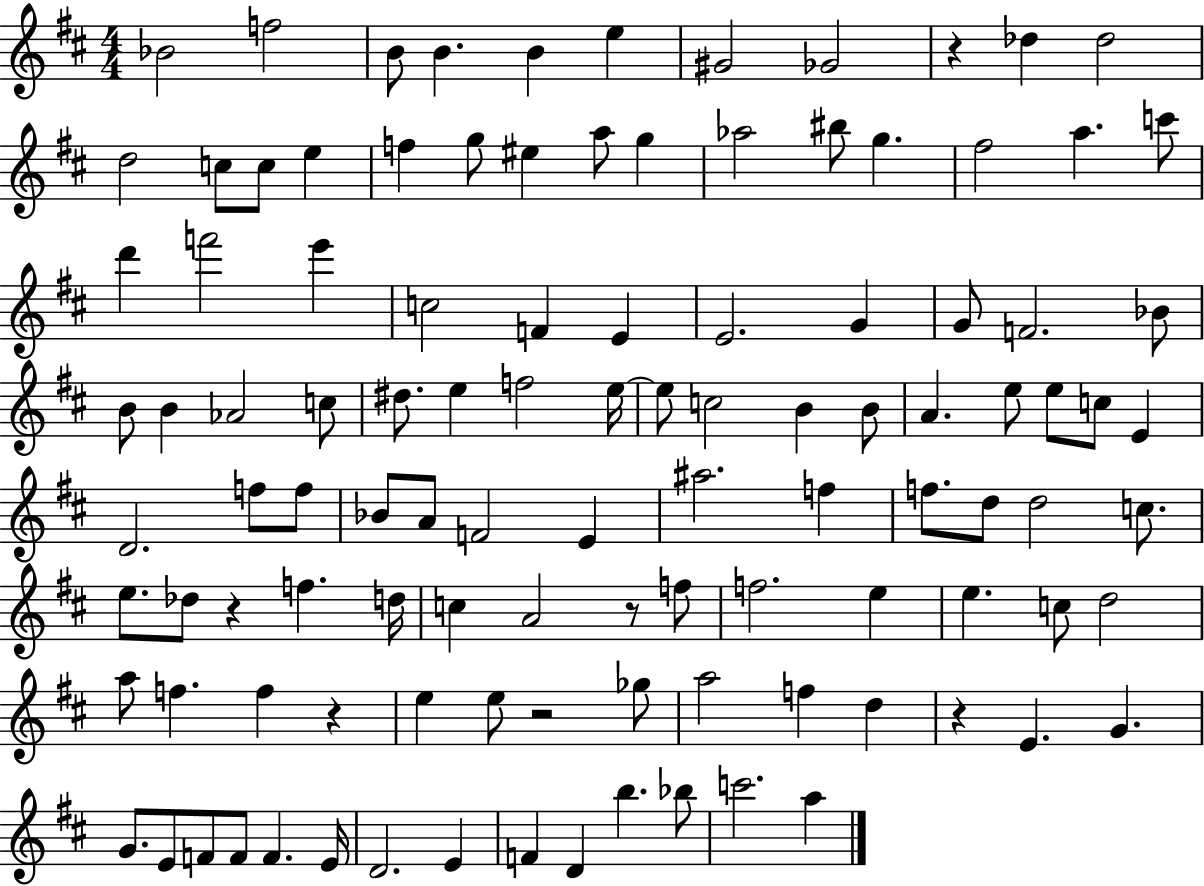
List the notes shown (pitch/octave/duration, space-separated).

Bb4/h F5/h B4/e B4/q. B4/q E5/q G#4/h Gb4/h R/q Db5/q Db5/h D5/h C5/e C5/e E5/q F5/q G5/e E#5/q A5/e G5/q Ab5/h B#5/e G5/q. F#5/h A5/q. C6/e D6/q F6/h E6/q C5/h F4/q E4/q E4/h. G4/q G4/e F4/h. Bb4/e B4/e B4/q Ab4/h C5/e D#5/e. E5/q F5/h E5/s E5/e C5/h B4/q B4/e A4/q. E5/e E5/e C5/e E4/q D4/h. F5/e F5/e Bb4/e A4/e F4/h E4/q A#5/h. F5/q F5/e. D5/e D5/h C5/e. E5/e. Db5/e R/q F5/q. D5/s C5/q A4/h R/e F5/e F5/h. E5/q E5/q. C5/e D5/h A5/e F5/q. F5/q R/q E5/q E5/e R/h Gb5/e A5/h F5/q D5/q R/q E4/q. G4/q. G4/e. E4/e F4/e F4/e F4/q. E4/s D4/h. E4/q F4/q D4/q B5/q. Bb5/e C6/h. A5/q